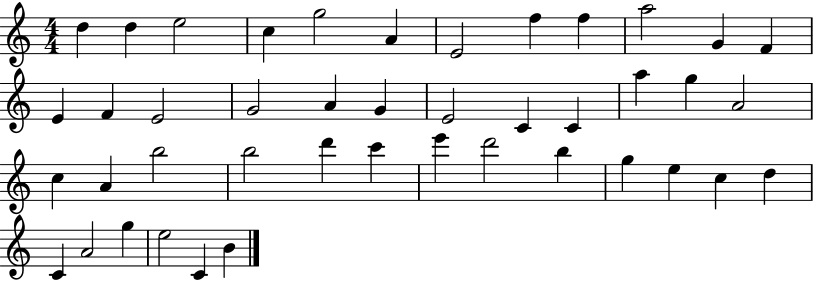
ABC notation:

X:1
T:
M:4/4
L:1/8
K:C
d2 d2 e4 | c2 g4 A2 | E4 f2 f2 | a4 G2 F2 |
E2 F2 E4 | G4 A2 G2 | E4 C2 C2 | a2 g2 A4 |
c2 A2 b4 | b4 d'2 c'2 | e'2 d'4 b2 | g2 e2 c2 d2 |
C2 A4 g2 | e4 C2 B2 |]